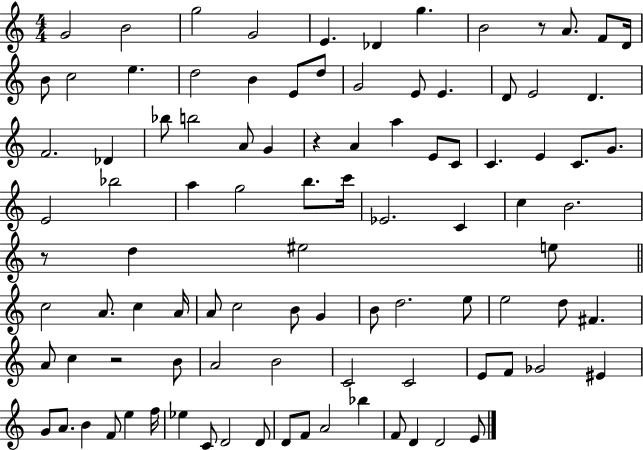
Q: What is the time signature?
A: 4/4